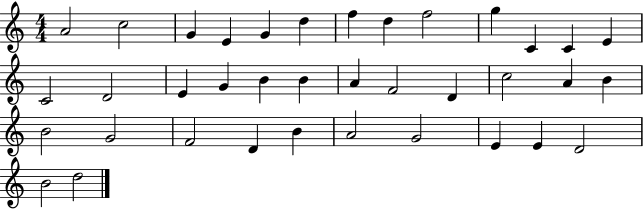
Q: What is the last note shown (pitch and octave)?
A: D5